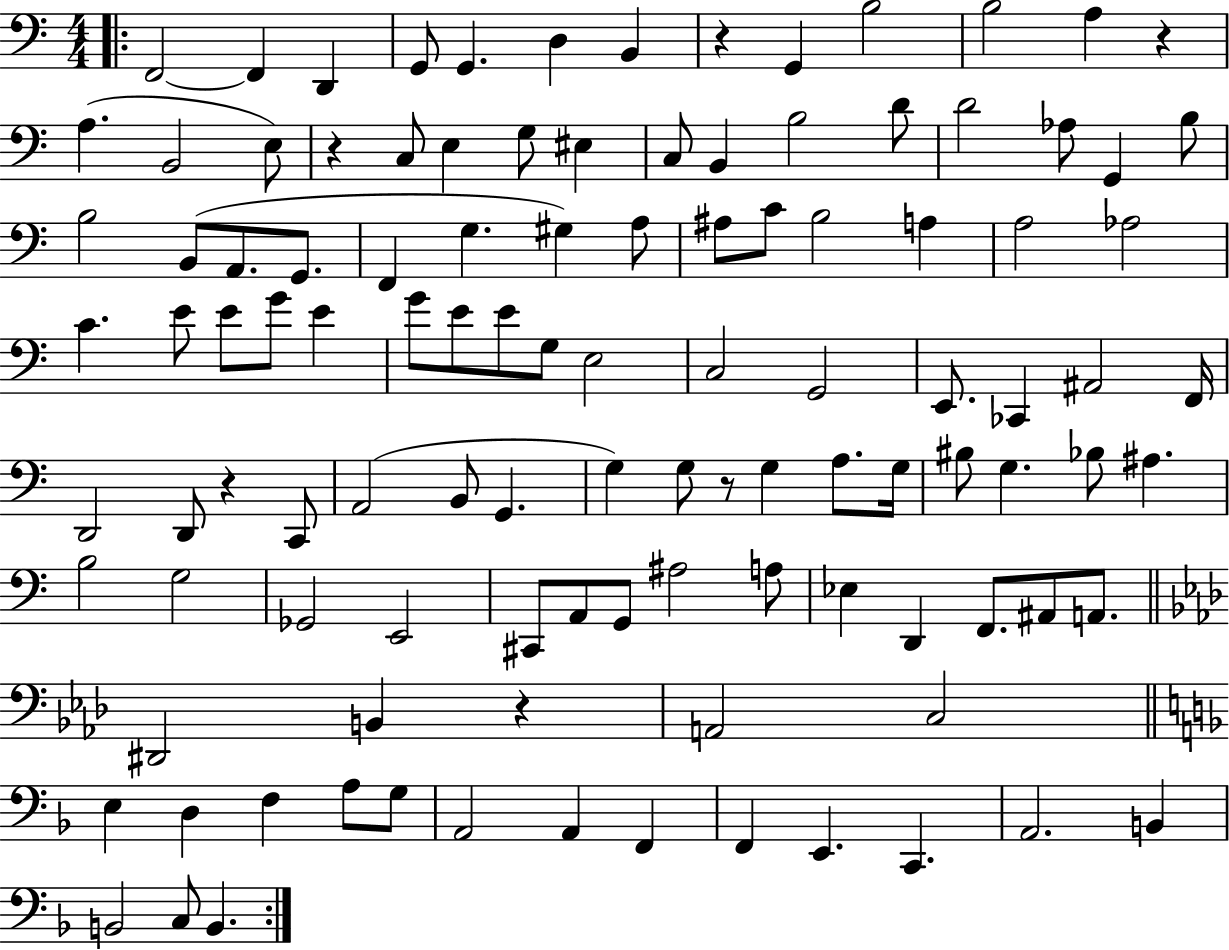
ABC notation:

X:1
T:
M:4/4
L:1/8
K:C clef=bass
|: F,,4- F,,2 D,,2 | G,, G,,3 D,2 B,,2 | z2 G,,2 B,4 | B,4 A,2 z2 |
(A,3 B,,4 E,) | z2 C, E,2 G, ^E,2 | C, B,,2 B,4 D | D4 _A, G,,2 B, |
B,4 (B,, A,,3/2 G,,3/2 | F,,2 G,3 ^G,2) A, | ^A, C B,4 =A,2 | A,4 _A,4 |
C3 E E G E2 | G E E G, E,4 | C,4 G,,4 | E,,3/2 _C,,2 ^A,,4 F,,/2 |
D,,4 D,, z2 C,, | (A,,4 B,, G,,3 | G,2) G, z G,2 A,3/2 G,/2 | ^B, G,3 _B, ^A,3 |
B,4 G,4 | _G,,4 E,,4 | ^C,, A,, G,, ^A,4 =A, | _E,2 D,,2 F,,3/2 ^A,, =A,,3/2 ||
K:Fm clef=bass
^D,,4 =B,,2 z2 | =A,,4 C,4 ||
K:F clef=bass
E,2 D,2 F,2 A, G, | A,,4 A,,2 F,,2 | F,,2 E,,3 C,,3 | A,,6 =B,,2 |
=B,,4 C, =B,,3 :|